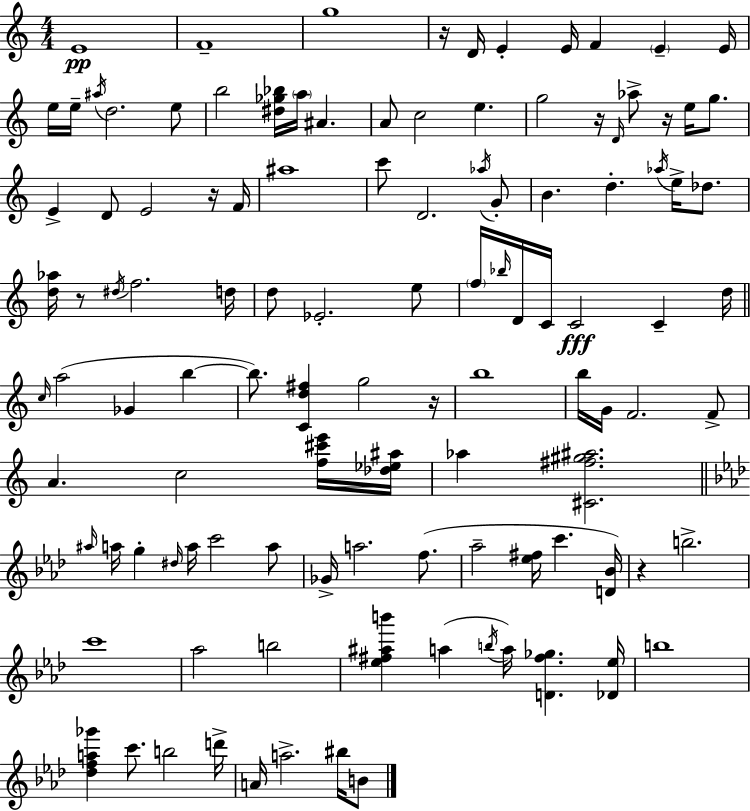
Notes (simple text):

E4/w F4/w G5/w R/s D4/s E4/q E4/s F4/q E4/q E4/s E5/s E5/s {A#5/s} D5/h. E5/e B5/h [D#5,Gb5,Bb5]/s A5/s A#4/q. A4/e C5/h E5/q. G5/h R/s {D4/s} Ab5/e R/s E5/s G5/e. E4/q D4/e E4/h R/s F4/s A#5/w C6/e D4/h. {Ab5/s} G4/e B4/q. D5/q. {Ab5/s} E5/s Db5/e. [D5,Ab5]/s R/e {D#5/s} F5/h. D5/s D5/e Eb4/h. E5/e F5/s {Bb5/s} D4/s C4/s C4/h C4/q D5/s {C5/s} A5/h Gb4/q B5/q B5/e. [C4,D5,F#5]/q G5/h R/s B5/w B5/s G4/s F4/h. F4/e A4/q. C5/h [F5,C#6,E6]/s [Db5,Eb5,A#5]/s Ab5/q [C#4,F#5,G#5,A#5]/h. {A#5/s} A5/s G5/q {D#5/s} A5/s C6/h A5/e Gb4/s A5/h. F5/e. Ab5/h [Eb5,F#5]/s C6/q. [D4,Bb4]/s R/q B5/h. C6/w Ab5/h B5/h [Eb5,F#5,A#5,B6]/q A5/q {B5/s} A5/s [D4,F#5,Gb5]/q. [Db4,Eb5]/s B5/w [Db5,F5,A5,Gb6]/q C6/e. B5/h D6/s A4/s A5/h. B#5/s B4/e